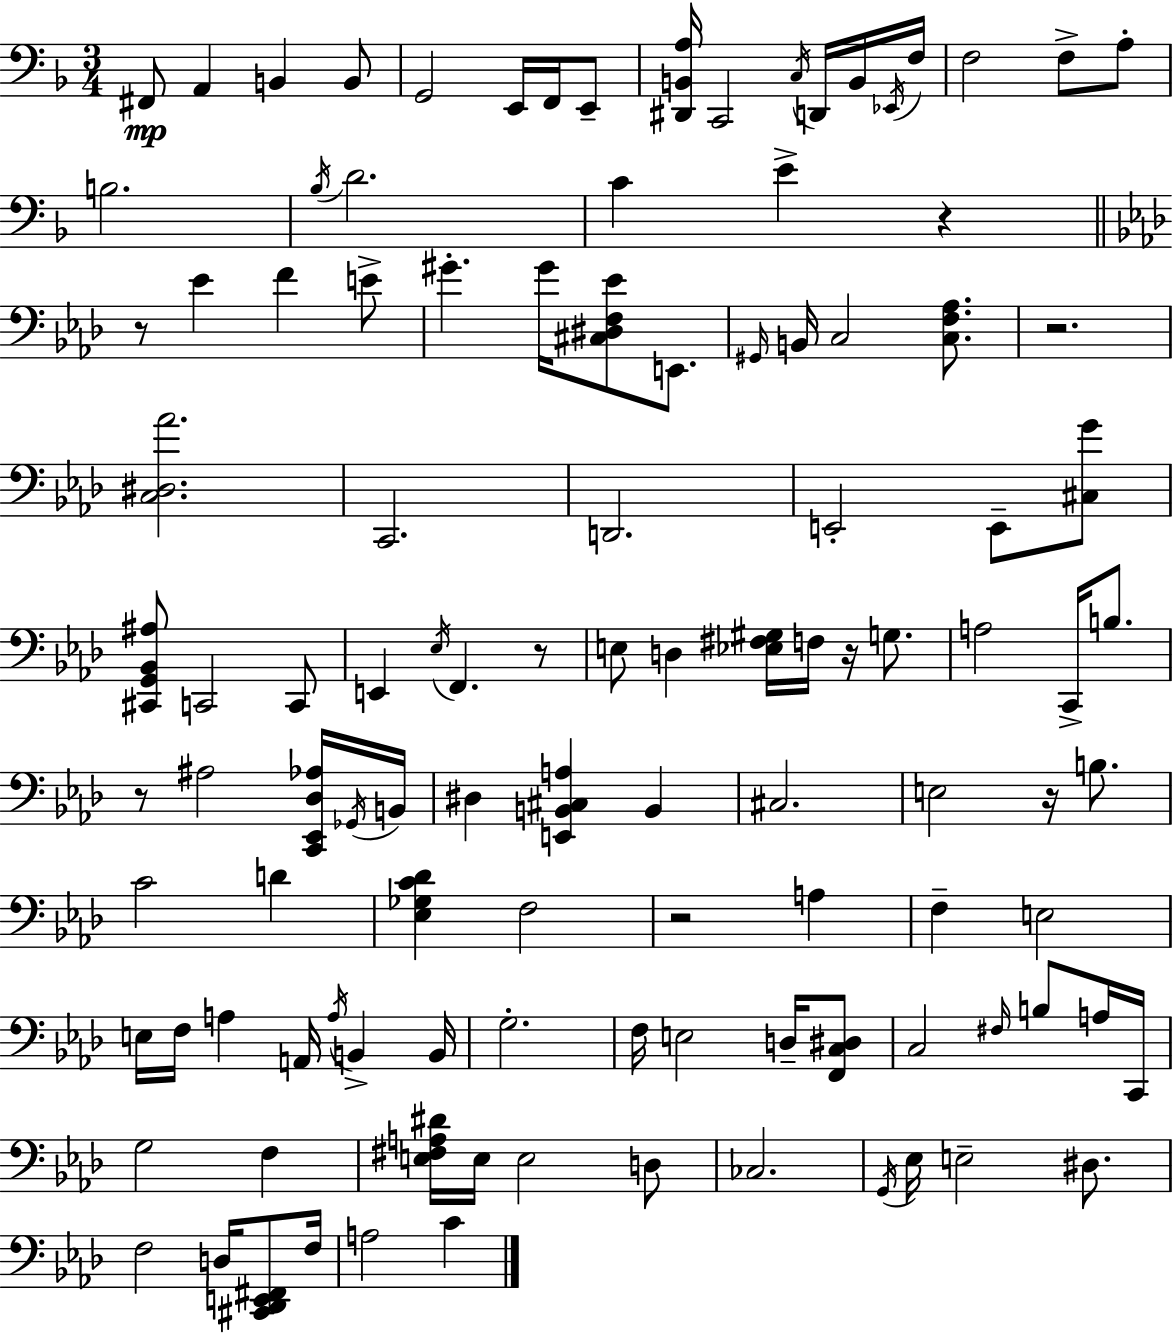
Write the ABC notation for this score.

X:1
T:
M:3/4
L:1/8
K:Dm clef=bass
!mp!^F,, A,,2 =B,,2 =B,, | G,,4 E,,/2 F,,/2 !tenuto!E,, | [^D,,=B,,A,]/2 C,,4 {/C,/2} =D,,/2 =B,,/2 {/_E,,/2} F,/2 | F,4 !accent!F, .A, |
=B,6 | {/B,/2} D6 | C2 !accent!E2 z2 ||
K:Ab clef=bass
z E2 F2 !accent!=E | .^G3 ^G/2 [^C,^D,F,E] =E,,3/2 | {^G,,/2} =B,,/2 C,4 [C,F,A,]3/2 | z6 |
[C,^D,A]6 | C,,6 | =D,,6 | .=E,,4 !tenuto!=E,, [^C,G] |
[^C,,G,,B,,^A,] =C,,4 =C,, | =E,,2 {/_E,/2} F,,3 z | =E, =D,2 [_E,^F,^G,]/2 =F,/2 z/2 =G,3/2 | =A,4 !accent!C,,/2 =B,3/2 |
z ^A,4 [C,,E,,D,_A,]/2 {/_G,,/2} =B,,/2 | ^D,2 [=E,,=B,,^C,=A,]2 =B,,2 | ^C,6 | =E,4 z/2 =B,3/2 |
C4 =D2 | [E,_G,CD]2 F,4 | z4 =A,2 | !tenuto!F,2 =E,4 |
=E,/2 F,/2 =A,2 =A,,/2 {/=A,/2} !accent!=B,,2 =B,,/2 | .G,6 | F,/2 =E,4 !tenuto!=D,/2 [F,,C,^D,] | C,4 {^F,/2} =B, =A,/2 C,,/2 |
G,4 F,2 | [=E,^F,=A,^D]/2 =E,/2 =E,4 =D, | _C,6 | {/G,,/2} E,/2 !tenuto!=E,4 ^D,3/2 |
F,4 =D,/2 [^C,,_D,,=E,,^F,,] =F,/2 | =A,4 C2 |]